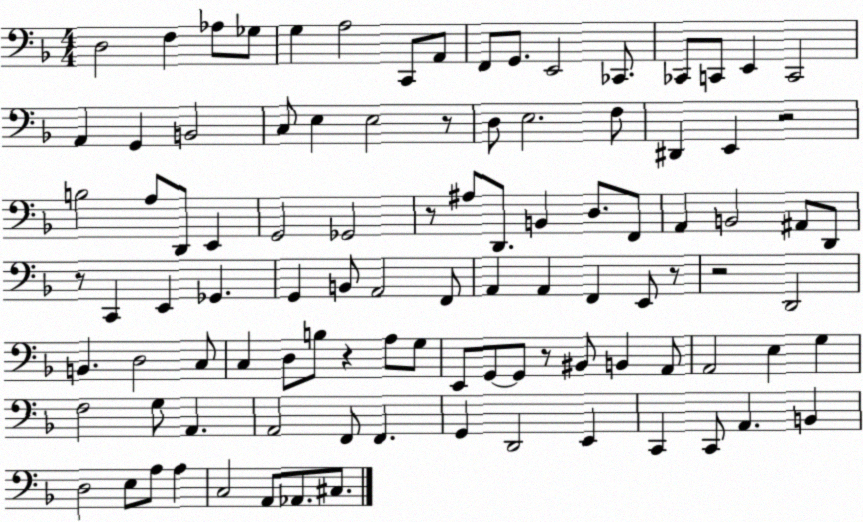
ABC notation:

X:1
T:
M:4/4
L:1/8
K:F clef=bass
D,4 F,2 _A, _G, | G,2 A,4 C,, A,, | F,, G,,3/2 E,,4 _C,,3/2 | _C,, =C,, E,,2 =C,,4 |
A,,2 G,,2 =B,,4 | C, E,2 E,4 z | D, E,6 F, | ^D,,2 E,,2 z4 |
=B,4 A, D,, E,,2 | G,,4 _G,,4 | z ^A, D,,3/2 =B,,2 D,3/2 F,, | A,,2 =B,,4 ^A,, D,, |
z C,,2 E,,2 _G,,3 | G,,2 =B,, A,,4 F,, | A,,2 A,,2 F,,2 E,, z | z4 D,,4 |
=B,,3 D,4 C, | C,2 D, =B, z2 A, G, | E,, G,,- G,, z ^B,, =B,,2 A,, | A,,4 E,2 G,2 |
F,4 G, A,,3 | A,,4 F,, F,,3 | G,,2 D,,4 E,,2 | C,,2 C,, A,,3 =B,,2 |
D,4 E, A, A,2 | C,4 A,, _A,,3/2 ^C,3/2 |]